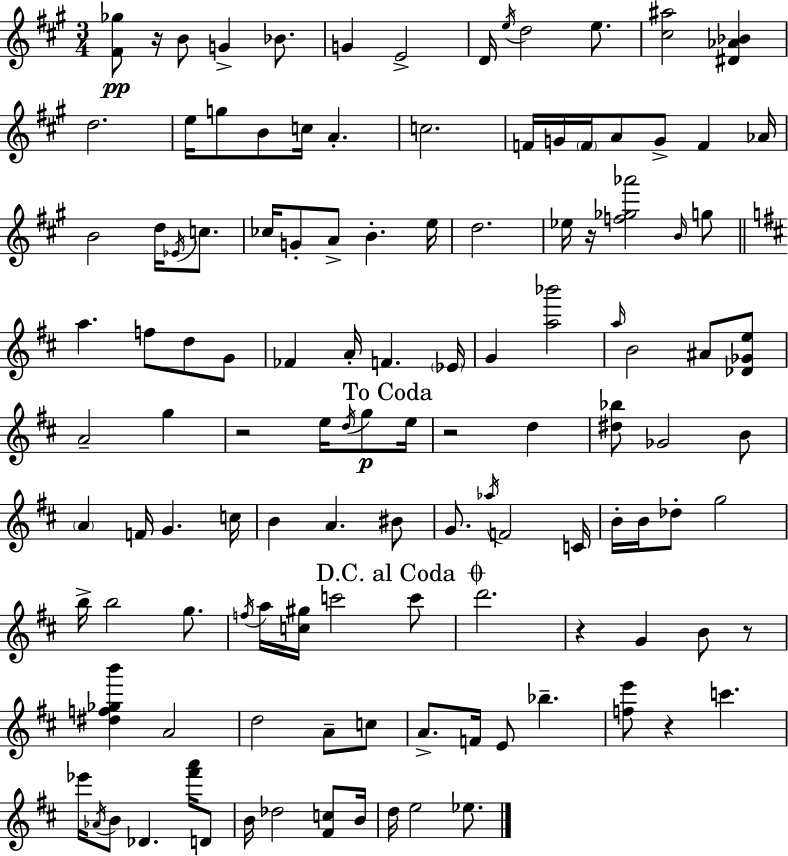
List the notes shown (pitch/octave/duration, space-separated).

[F#4,Gb5]/e R/s B4/e G4/q Bb4/e. G4/q E4/h D4/s {E5/s} D5/h E5/e. [C#5,A#5]/h [D#4,Ab4,Bb4]/q D5/h. E5/s G5/e B4/e C5/s A4/q. C5/h. F4/s G4/s F4/s A4/e G4/e F4/q Ab4/s B4/h D5/s {Eb4/s} C5/e. Cb5/s G4/e A4/e B4/q. E5/s D5/h. Eb5/s R/s [F5,Gb5,Ab6]/h {B4/s} G5/e A5/q. F5/e D5/e G4/e Fb4/q A4/s F4/q. Eb4/s G4/q [A5,Bb6]/h {A5/s} B4/h A#4/e [Db4,Gb4,E5]/e A4/h G5/q R/h E5/s {D5/s} G5/e E5/s R/h D5/q [D#5,Bb5]/e Gb4/h B4/e A4/q F4/s G4/q. C5/s B4/q A4/q. B#4/e G4/e. {Ab5/s} F4/h C4/s B4/s B4/s Db5/e G5/h B5/s B5/h G5/e. {F5/s} A5/s [C5,G#5]/s C6/h C6/e D6/h. R/q G4/q B4/e R/e [D#5,F5,Gb5,B6]/q A4/h D5/h A4/e C5/e A4/e. F4/s E4/e Bb5/q. [F5,E6]/e R/q C6/q. Eb6/s {Ab4/s} B4/e Db4/q. [F#6,A6]/s D4/e B4/s Db5/h [F#4,C5]/e B4/s D5/s E5/h Eb5/e.